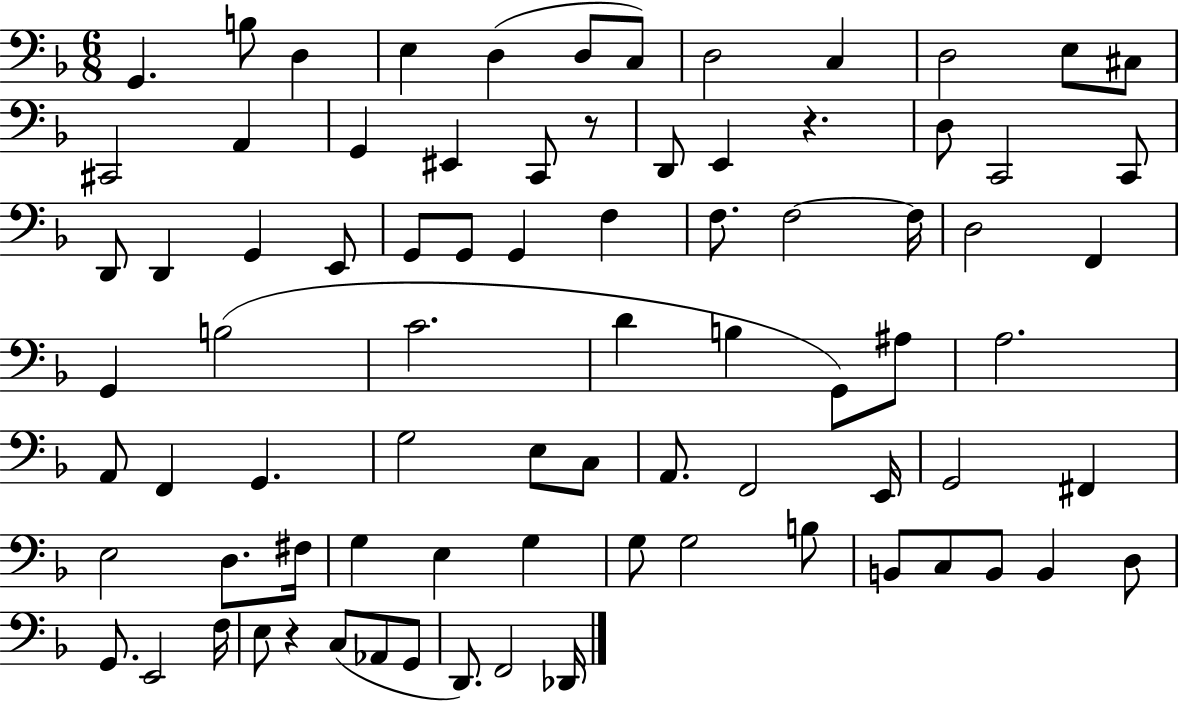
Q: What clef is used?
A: bass